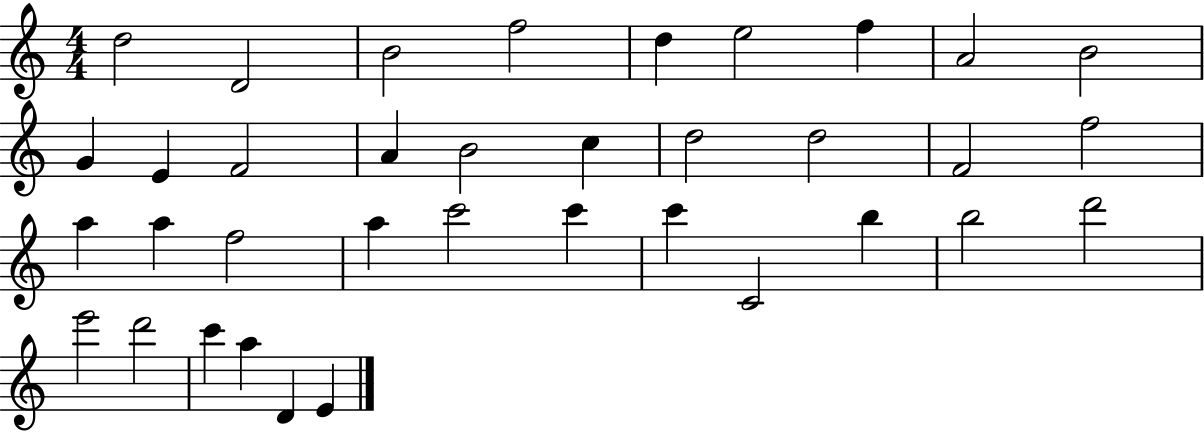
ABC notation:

X:1
T:
M:4/4
L:1/8
K:C
d4 D4 | B4 f4 | d2 e4 f2 | A4 B4 |
G2 E2 F4 | A2 B4 c2 | d4 d4 | F4 f4 |
a2 a2 f4 | a2 c'4 c'2 | c'2 C4 b2 | b4 d'4 |
e'4 d'4 | c'2 a2 D2 E2 |]